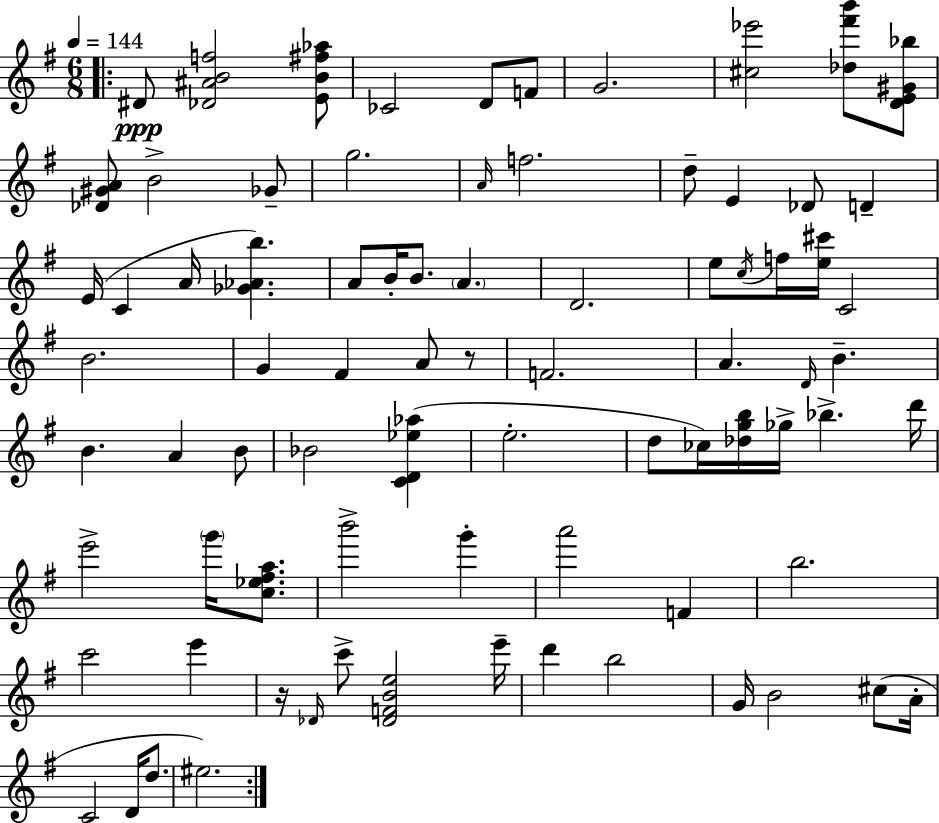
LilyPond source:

{
  \clef treble
  \numericTimeSignature
  \time 6/8
  \key g \major
  \tempo 4 = 144
  \repeat volta 2 { \bar ".|:" dis'8\ppp <des' ais' b' f''>2 <e' b' fis'' aes''>8 | ces'2 d'8 f'8 | g'2. | <cis'' ees'''>2 <des'' fis''' b'''>8 <d' e' gis' bes''>8 | \break <des' gis' a'>8 b'2-> ges'8-- | g''2. | \grace { a'16 } f''2. | d''8-- e'4 des'8 d'4-- | \break e'16( c'4 a'16 <ges' aes' b''>4.) | a'8 b'16-. b'8. \parenthesize a'4. | d'2. | e''8 \acciaccatura { c''16 } f''16 <e'' cis'''>16 c'2 | \break b'2. | g'4 fis'4 a'8 r8 | f'2. | a'4. \grace { d'16 } b'4.-- | \break b'4. a'4 b'8 | bes'2 <c' d' ees'' aes''>4( | e''2.-. | d''8 ces''16) <des'' g'' b''>16 ges''16-> bes''4.-> d'''16 | \break e'''2-> \parenthesize g'''16 <c'' ees'' fis'' a''>8. | b'''2-> g'''4-. | a'''2 f'4 | b''2. | \break c'''2 e'''4 | r16 \grace { des'16 } c'''8-> <des' f' b' e''>2 e'''16-- | d'''4 b''2 | g'16 b'2 cis''8( a'16-. | \break c'2 d'16 d''8. | eis''2.) | }
}